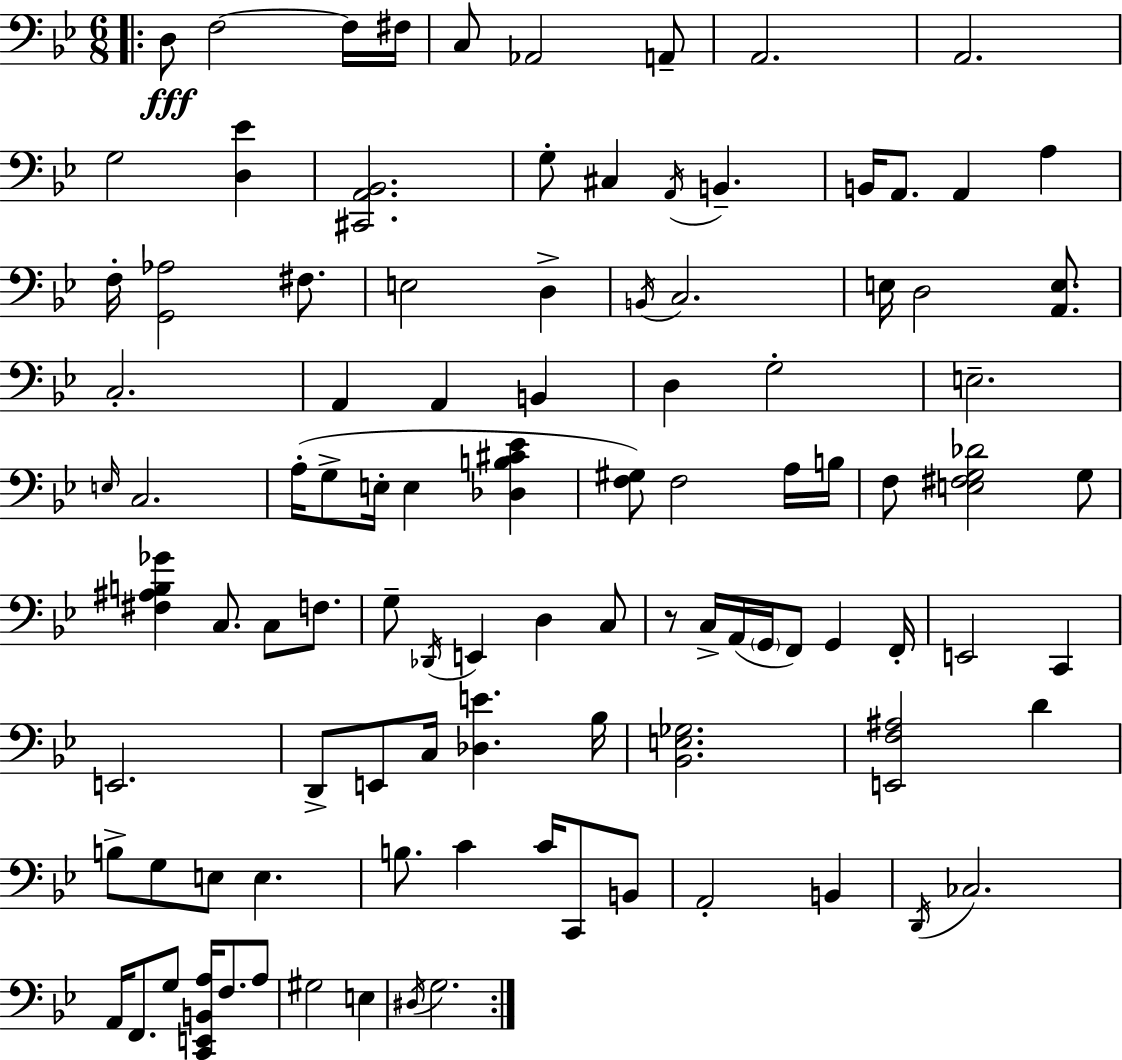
D3/e F3/h F3/s F#3/s C3/e Ab2/h A2/e A2/h. A2/h. G3/h [D3,Eb4]/q [C#2,A2,Bb2]/h. G3/e C#3/q {A2/s} B2/q. B2/s A2/e. A2/q A3/q F3/s [G2,Ab3]/h F#3/e. E3/h D3/q {B2/s} C3/h. E3/s D3/h [A2,E3]/e. C3/h. A2/q A2/q B2/q D3/q G3/h E3/h. {E3/s} C3/h. A3/s G3/e E3/s E3/q [Db3,B3,C#4,Eb4]/q [F3,G#3]/e F3/h A3/s B3/s F3/e [E3,F#3,G3,Db4]/h G3/e [F#3,A#3,B3,Gb4]/q C3/e. C3/e F3/e. G3/e {Db2/s} E2/q D3/q C3/e R/e C3/s A2/s G2/s F2/e G2/q F2/s E2/h C2/q E2/h. D2/e E2/e C3/s [Db3,E4]/q. Bb3/s [Bb2,E3,Gb3]/h. [E2,F3,A#3]/h D4/q B3/e G3/e E3/e E3/q. B3/e. C4/q C4/s C2/e B2/e A2/h B2/q {D2/s} Cb3/h. A2/s F2/e. G3/e [C2,E2,B2,A3]/s F3/e. A3/e G#3/h E3/q {D#3/s} G3/h.